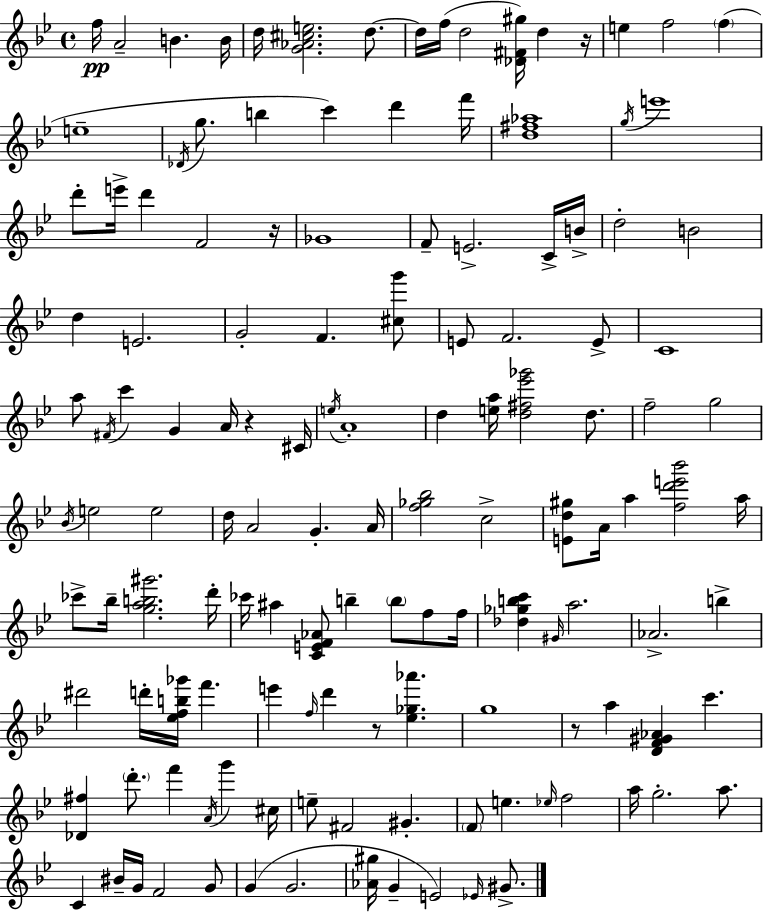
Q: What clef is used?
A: treble